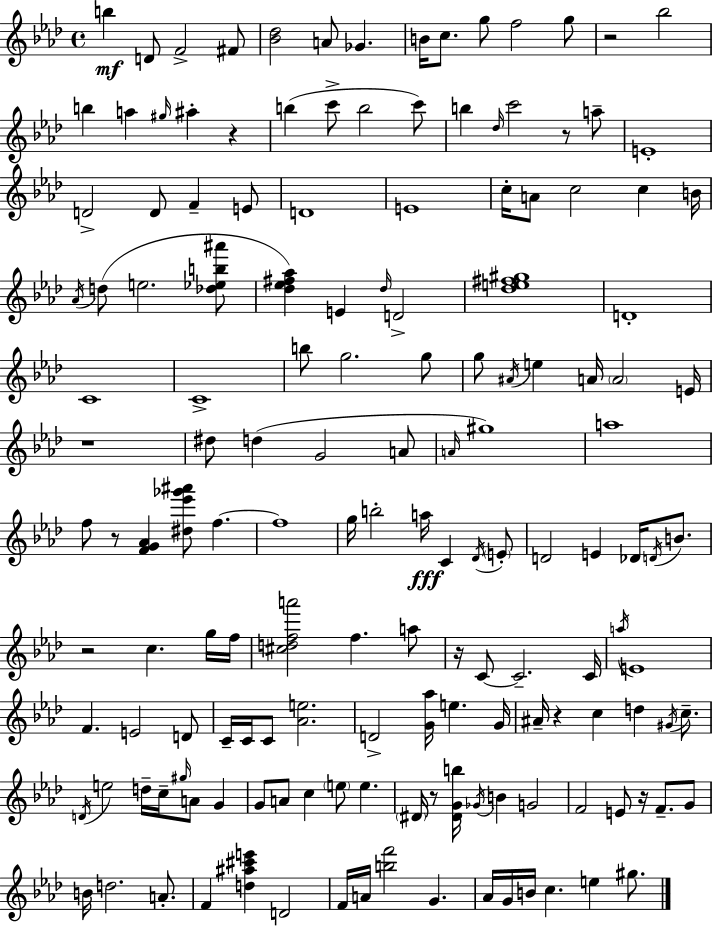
X:1
T:
M:C
L:1/8
K:Ab
!mf!=b2 =D !accent!F4 ^F | [Bd]4 =A _G3 | =B/2 c3/2 g f4 g | z4 b4 |
=b2 =a2 {^g/2} .^a2 z2 | (=b2 !accent!c' =b4 c') | =b2 {d/2} c'4 z !tenuto!=a | .=E8 |
!accent!=D4 =D !tenuto!F2 =E | =D8 | =E8 | .c/2 =A c4 c2 =B/2 |
{/A/2} (=d =e6 [_d_e=b^a'] | [de^fa]2) =E2 {d/2} !accent!=D4 | [d=e^f^g]8 | .=D8 |
C8 | !accent!C8 | =b g6 g | g {/^A/2} =e2 =A/2 =A4 =E/2 |
z8 | ^d (=d2 G4 =A | {=A/2} ^g8) | =a8 |
f z [FGA]2 [^de'_g'^a'] f3- | f8 | g/2 .=b4 !fff!=a/2 C2 {/D/2} .=E | =D4 =E2 _D/2 {/=D/2} =B3/2 |
z4 c3 g/2 f/2 | [^c=df=a']4 f3 =a | z/2 C- !tenuto!C6 C/2 | {/=a/2} =E8 |
F3 =E4 =D | !tenuto!C/2 C/2 C [A=e]6 | !accent!=D4 [Ga]/2 =e3 G/2 | !tenuto!^A/2 z2 c2 =d2 {/^G/2} !tenuto!c3/2 |
{/=D/2} =e4 !tenuto!=d/2 !tenuto!c/2 {^g/2} =A =G2 | G =A c2 =e =e3 | ^D/2 z [^DG=b]/2 {/_G/2} =B2 =G4 | F4 =E z/2 !tenuto!F3/2 G |
=B/2 =d6 .=A3/2 | F2 [=d^a^c'=e']2 =D4 | F/2 =A/2 [=bf']4 G3 | A/2 G/2 =B/2 c3 =e2 ^g3/2 |]